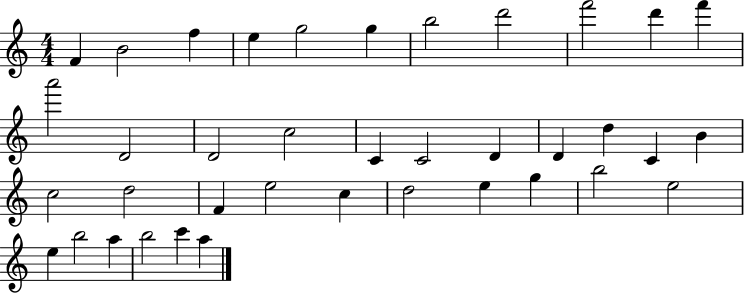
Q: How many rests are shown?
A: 0